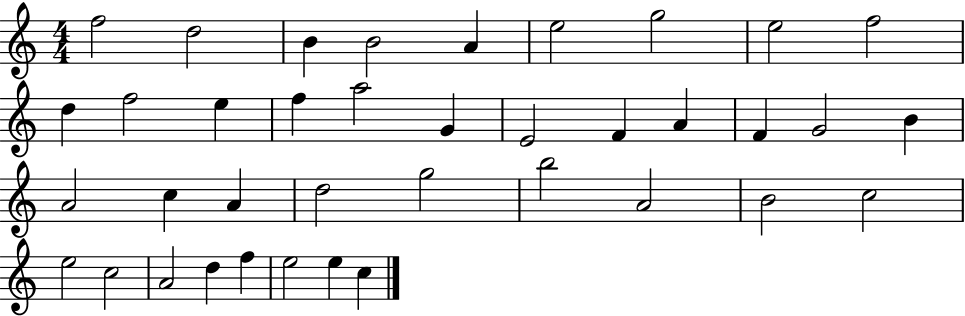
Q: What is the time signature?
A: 4/4